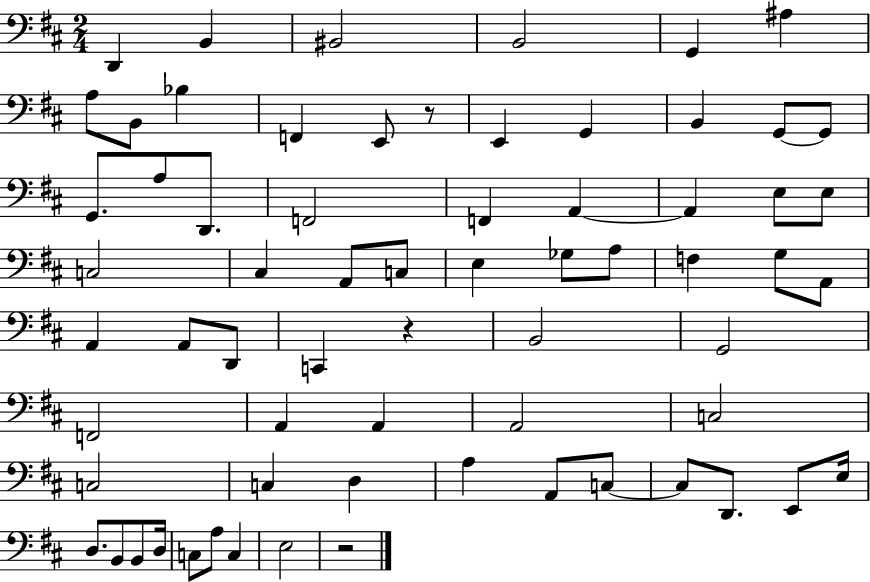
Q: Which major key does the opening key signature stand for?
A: D major